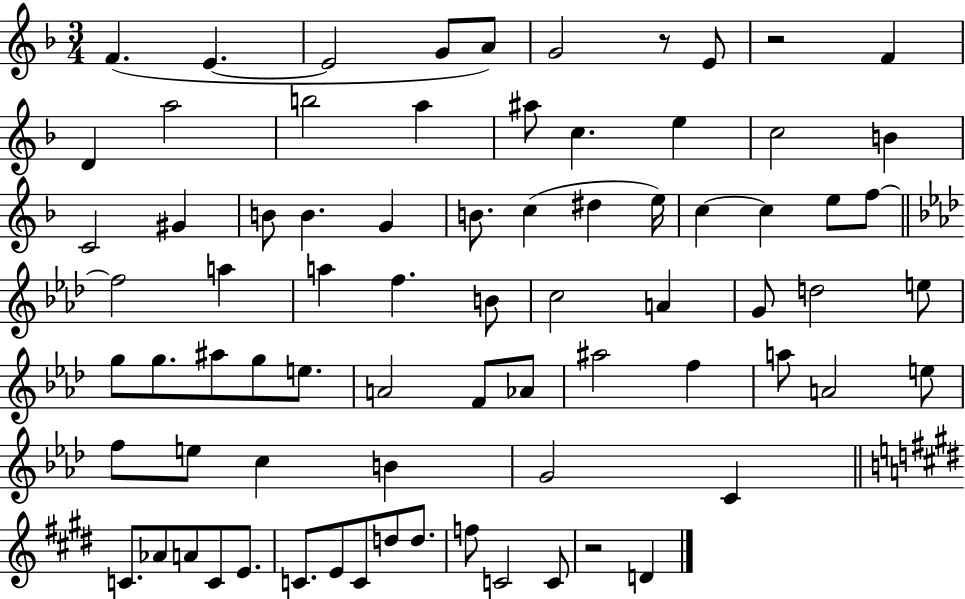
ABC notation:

X:1
T:
M:3/4
L:1/8
K:F
(F3 E3- | E4 G A) | G4 z E | z4 F2 |
D2 a4 | =b4 a2 | ^a c3 e2 | c4 =B2 |
C4 ^G2 | =B =B3 G2 | =B3/2 (c2 ^d2 e/2) | c2- c2 e f- ||
K:Ab
f4 =a2 | =a2 f3 =B | c4 =A2 | G =d4 =e |
g g3/2 ^a g =e3/2 | =A4 F _A | ^a4 f2 | =a =A4 =e |
f =e c2 =B2 | G4 C2 ||
K:E
=C3/2 _A =A =C E3/2 | =C3/2 E =C =d =d3/2 | =f =C4 =C | z4 =D2 |]